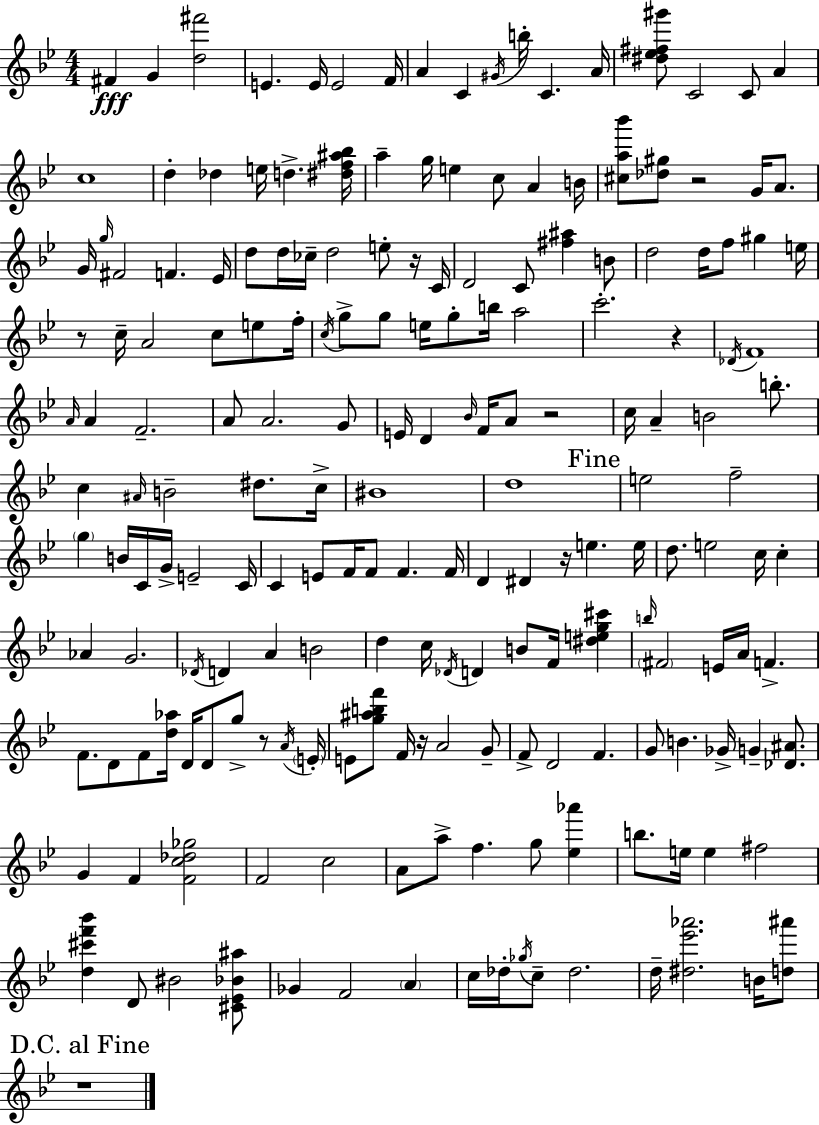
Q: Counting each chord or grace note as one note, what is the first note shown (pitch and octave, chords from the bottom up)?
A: F#4